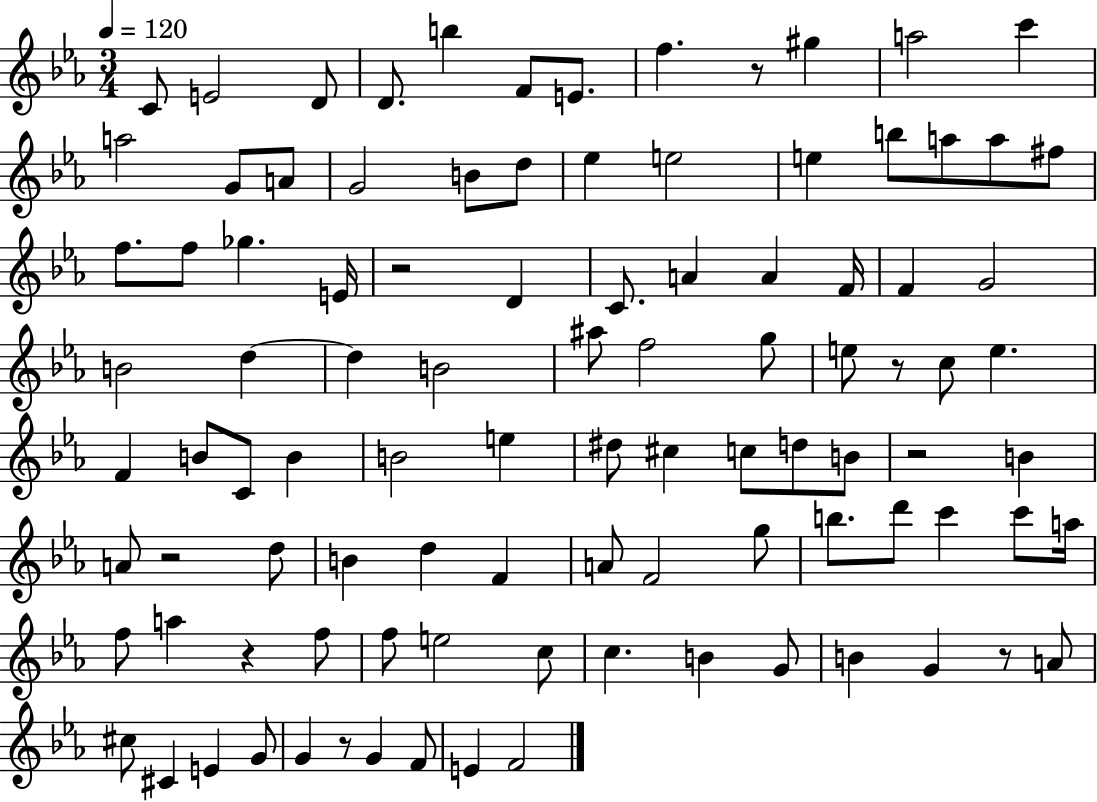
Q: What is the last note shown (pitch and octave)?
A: F4